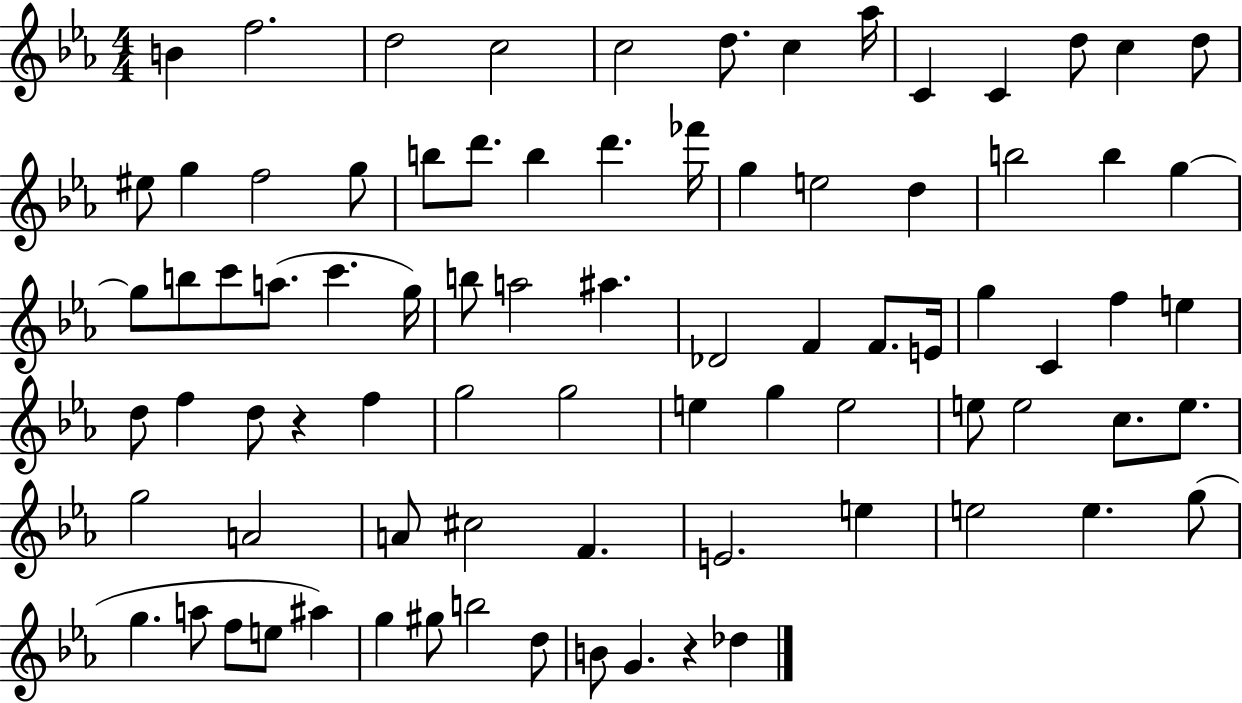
B4/q F5/h. D5/h C5/h C5/h D5/e. C5/q Ab5/s C4/q C4/q D5/e C5/q D5/e E#5/e G5/q F5/h G5/e B5/e D6/e. B5/q D6/q. Fb6/s G5/q E5/h D5/q B5/h B5/q G5/q G5/e B5/e C6/e A5/e. C6/q. G5/s B5/e A5/h A#5/q. Db4/h F4/q F4/e. E4/s G5/q C4/q F5/q E5/q D5/e F5/q D5/e R/q F5/q G5/h G5/h E5/q G5/q E5/h E5/e E5/h C5/e. E5/e. G5/h A4/h A4/e C#5/h F4/q. E4/h. E5/q E5/h E5/q. G5/e G5/q. A5/e F5/e E5/e A#5/q G5/q G#5/e B5/h D5/e B4/e G4/q. R/q Db5/q